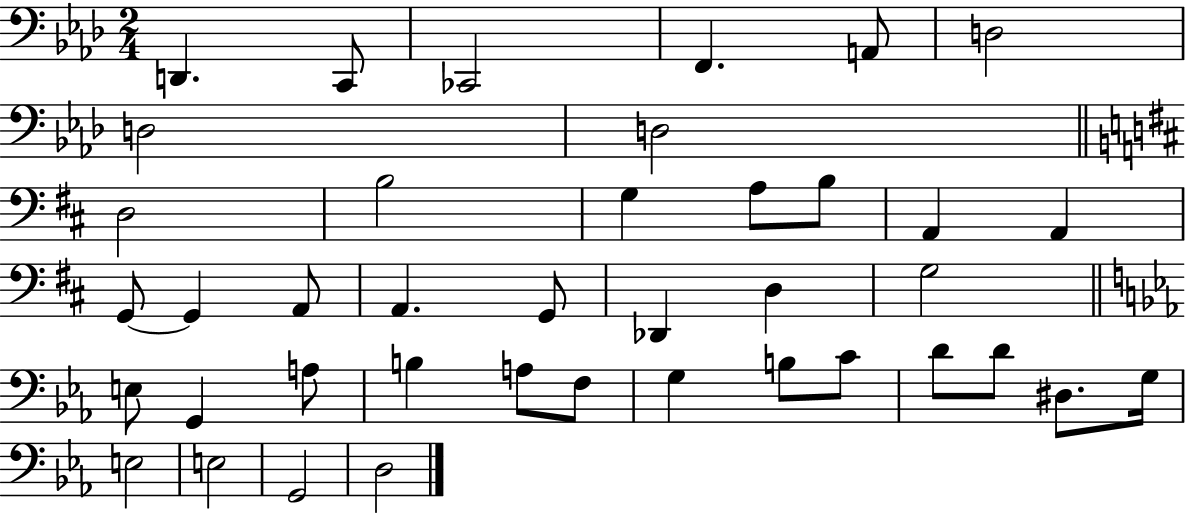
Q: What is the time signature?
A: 2/4